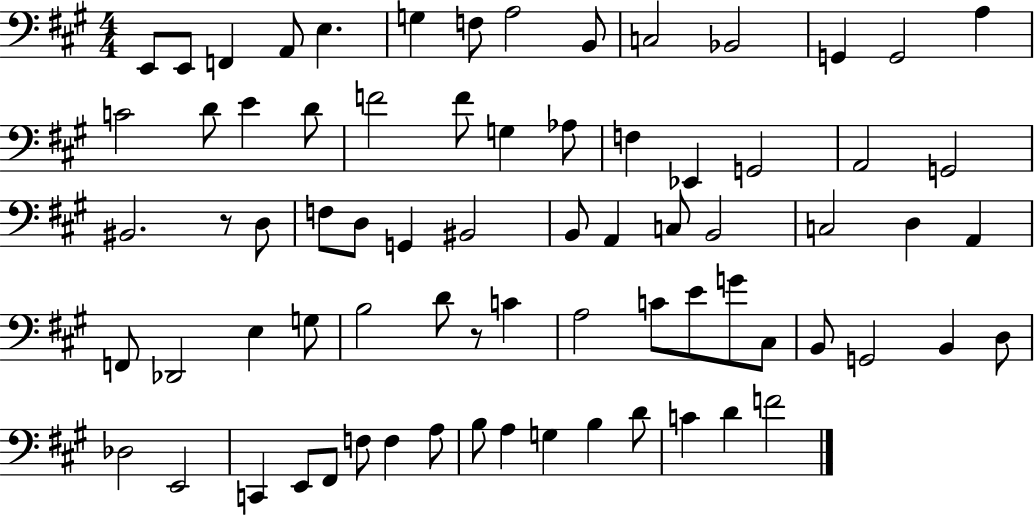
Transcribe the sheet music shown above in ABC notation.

X:1
T:
M:4/4
L:1/8
K:A clef=bass
E,, E,, =F,,2 A,, E,3 | =G,2 =F, A,4 B,, | =C,4 _B,,4 | =G,,2 =G,,4 A,2 |
=C4 D E2 D | =F4 =F =G,2 _A, | =F,2 _E,,2 =G,,4 | A,,4 =G,,4 |
^B,,6 z D, | =F, D, =G,,2 ^B,,4 | B,, A,,2 =C, B,,4 | =C,4 D,2 A,,2 |
=F,, _D,,4 E,2 =G, | B,4 D z =C2 | A,4 =C E =G ^C, | B,, =G,,4 B,,2 D, |
_D,4 E,,4 | =C,,2 E,, F,, =F, =F,2 A, | B, A,2 =G,2 B,2 D | =C2 D2 =F4 |]